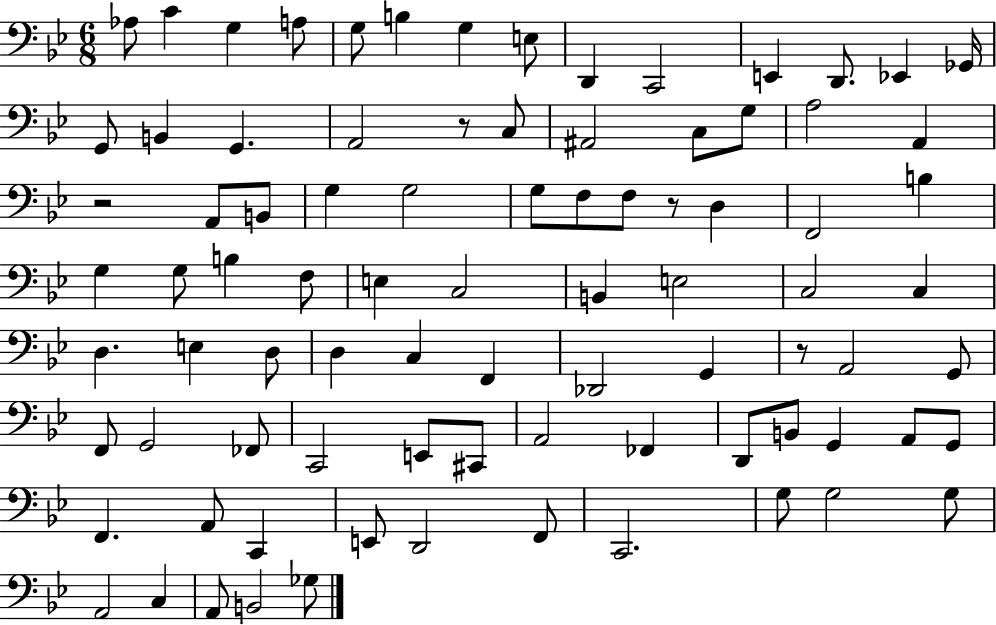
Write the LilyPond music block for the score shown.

{
  \clef bass
  \numericTimeSignature
  \time 6/8
  \key bes \major
  aes8 c'4 g4 a8 | g8 b4 g4 e8 | d,4 c,2 | e,4 d,8. ees,4 ges,16 | \break g,8 b,4 g,4. | a,2 r8 c8 | ais,2 c8 g8 | a2 a,4 | \break r2 a,8 b,8 | g4 g2 | g8 f8 f8 r8 d4 | f,2 b4 | \break g4 g8 b4 f8 | e4 c2 | b,4 e2 | c2 c4 | \break d4. e4 d8 | d4 c4 f,4 | des,2 g,4 | r8 a,2 g,8 | \break f,8 g,2 fes,8 | c,2 e,8 cis,8 | a,2 fes,4 | d,8 b,8 g,4 a,8 g,8 | \break f,4. a,8 c,4 | e,8 d,2 f,8 | c,2. | g8 g2 g8 | \break a,2 c4 | a,8 b,2 ges8 | \bar "|."
}